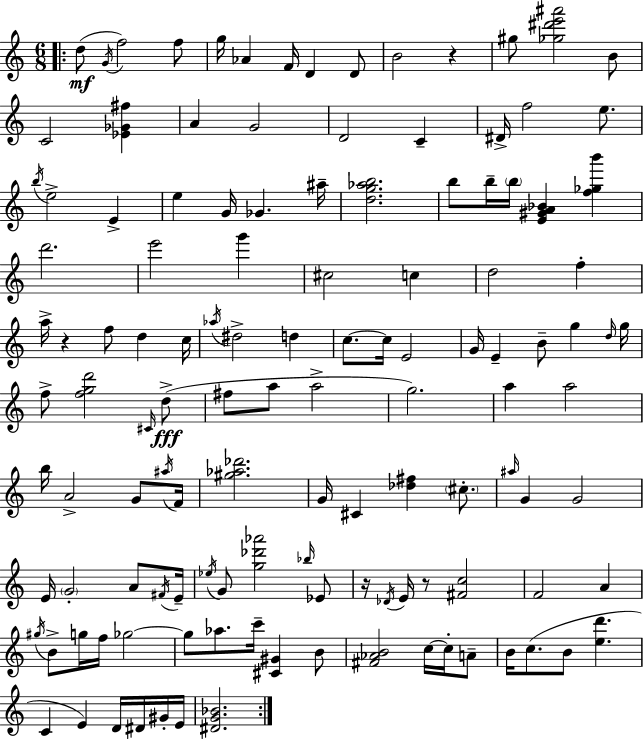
D5/e {G4/s} F5/h F5/e G5/s Ab4/q F4/s D4/q D4/e B4/h R/q G#5/e [Gb5,D#6,E6,A#6]/h B4/e C4/h [Eb4,Gb4,F#5]/q A4/q G4/h D4/h C4/q D#4/s F5/h E5/e. {B5/s} E5/h E4/q E5/q G4/s Gb4/q. A#5/s [D5,G5,Ab5,B5]/h. B5/e B5/s B5/s [E4,G#4,A4,Bb4]/q [F5,Gb5,B6]/q D6/h. E6/h G6/q C#5/h C5/q D5/h F5/q A5/s R/q F5/e D5/q C5/s {Ab5/s} D#5/h D5/q C5/e. C5/s E4/h G4/s E4/q B4/e G5/q {D5/s} G5/s F5/e [F5,G5,D6]/h {C#4/s} D5/e F#5/e A5/e A5/h G5/h. A5/q A5/h B5/s A4/h G4/e {A#5/s} F4/s [G#5,Ab5,Db6]/h. G4/s C#4/q [Db5,F#5]/q C#5/e. {A#5/s} G4/q G4/h E4/s G4/h A4/e {F#4/s} E4/s {Eb5/s} G4/e [G5,Db6,Ab6]/h {Bb5/s} Eb4/e R/s {Db4/s} E4/s R/e [F#4,C5]/h F4/h A4/q {G#5/s} B4/e G5/s F5/s Gb5/h Gb5/e Ab5/e. C6/s [C#4,G#4]/q B4/e [F#4,Ab4,B4]/h C5/s C5/s A4/e B4/s C5/e. B4/e [E5,D6]/q. C4/q E4/q D4/s D#4/s G#4/s E4/s [D#4,G4,Bb4]/h.